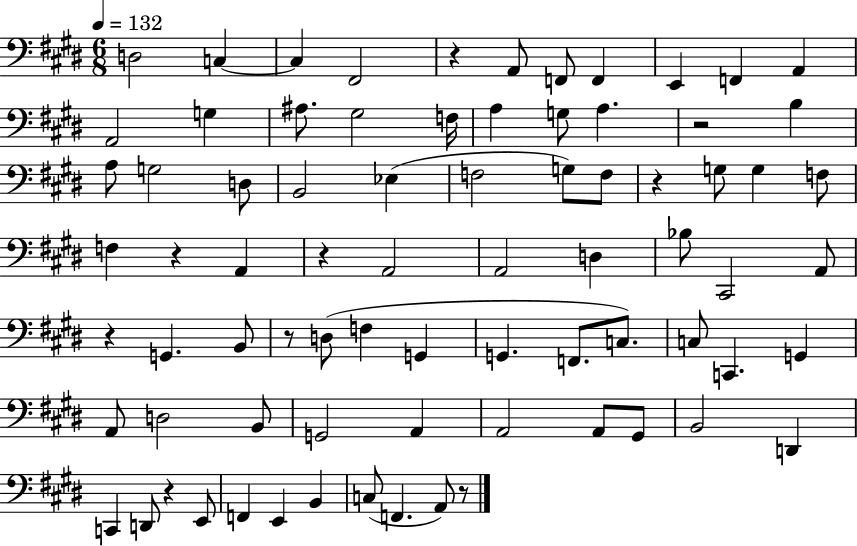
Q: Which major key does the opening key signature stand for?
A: E major